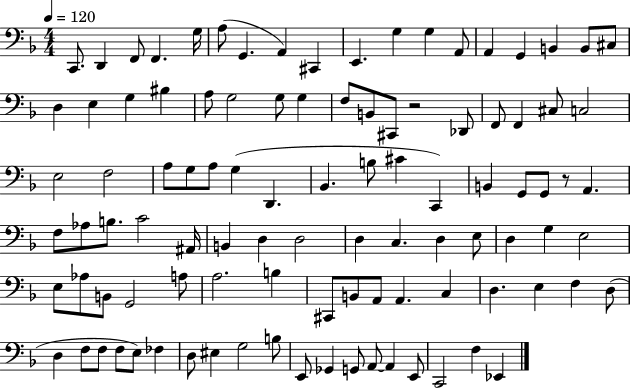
C2/e. D2/q F2/e F2/q. G3/s A3/e G2/q. A2/q C#2/q E2/q. G3/q G3/q A2/e A2/q G2/q B2/q B2/e C#3/e D3/q E3/q G3/q B#3/q A3/e G3/h G3/e G3/q F3/e B2/e C#2/e R/h Db2/e F2/e F2/q C#3/e C3/h E3/h F3/h A3/e G3/e A3/e G3/q D2/q. Bb2/q. B3/e C#4/q C2/q B2/q G2/e G2/e R/e A2/q. F3/e Ab3/e B3/e. C4/h A#2/s B2/q D3/q D3/h D3/q C3/q. D3/q E3/e D3/q G3/q E3/h E3/e Ab3/e B2/e G2/h A3/e A3/h. B3/q C#2/e B2/e A2/e A2/q. C3/q D3/q. E3/q F3/q D3/e D3/q F3/e F3/e F3/e E3/e Fb3/q D3/e E#3/q G3/h B3/e E2/e Gb2/q G2/e A2/e A2/q E2/e C2/h F3/q Eb2/q